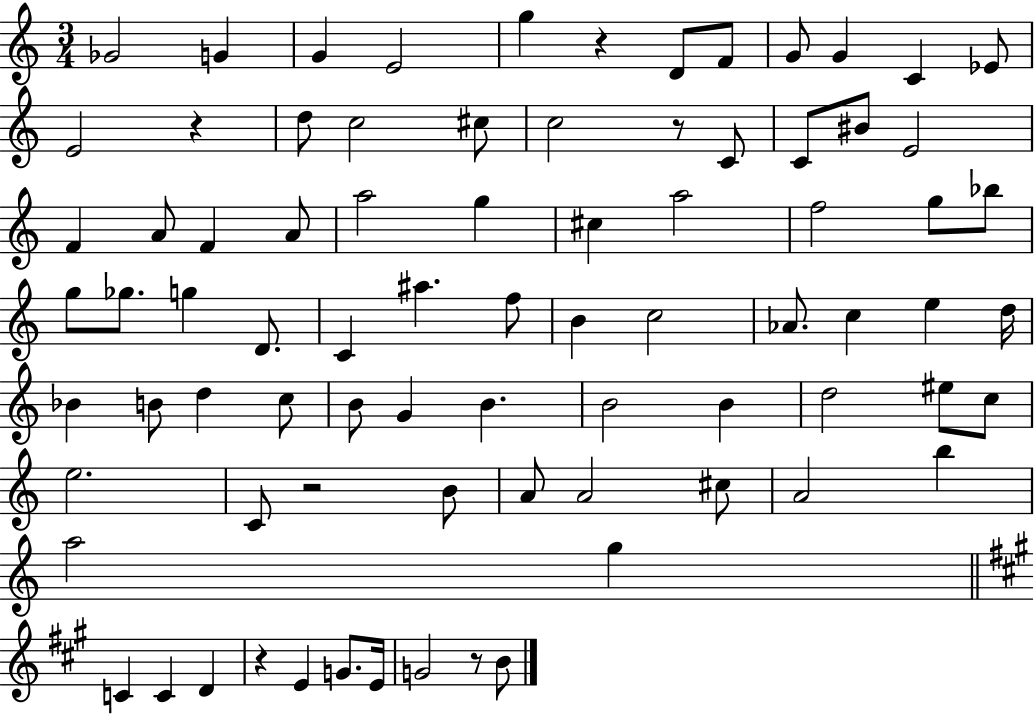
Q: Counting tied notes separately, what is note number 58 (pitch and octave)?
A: C4